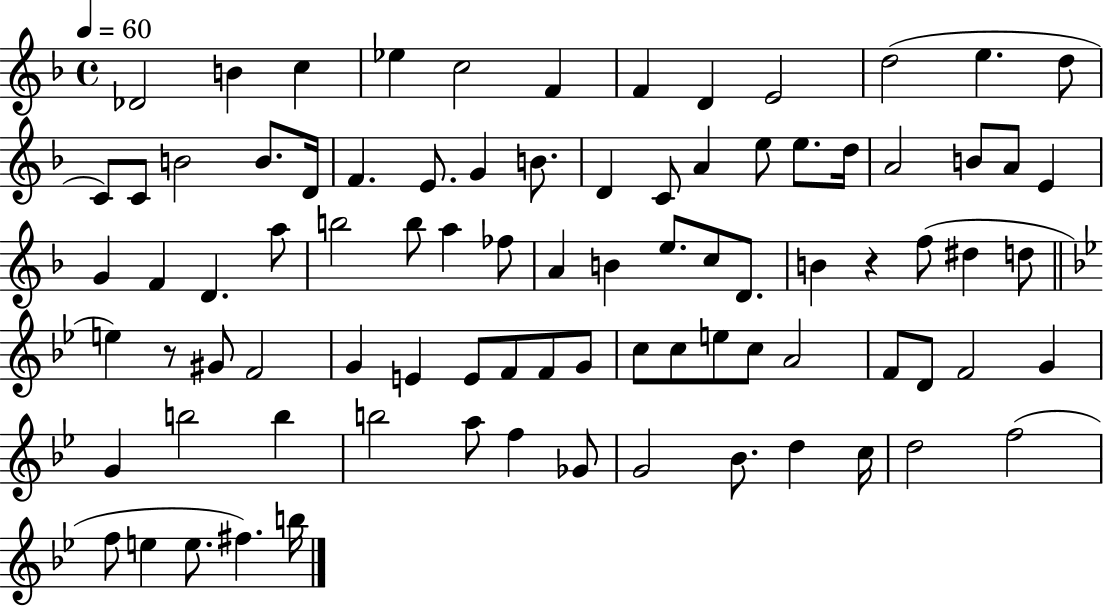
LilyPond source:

{
  \clef treble
  \time 4/4
  \defaultTimeSignature
  \key f \major
  \tempo 4 = 60
  des'2 b'4 c''4 | ees''4 c''2 f'4 | f'4 d'4 e'2 | d''2( e''4. d''8 | \break c'8) c'8 b'2 b'8. d'16 | f'4. e'8. g'4 b'8. | d'4 c'8 a'4 e''8 e''8. d''16 | a'2 b'8 a'8 e'4 | \break g'4 f'4 d'4. a''8 | b''2 b''8 a''4 fes''8 | a'4 b'4 e''8. c''8 d'8. | b'4 r4 f''8( dis''4 d''8 | \break \bar "||" \break \key g \minor e''4) r8 gis'8 f'2 | g'4 e'4 e'8 f'8 f'8 g'8 | c''8 c''8 e''8 c''8 a'2 | f'8 d'8 f'2 g'4 | \break g'4 b''2 b''4 | b''2 a''8 f''4 ges'8 | g'2 bes'8. d''4 c''16 | d''2 f''2( | \break f''8 e''4 e''8. fis''4.) b''16 | \bar "|."
}